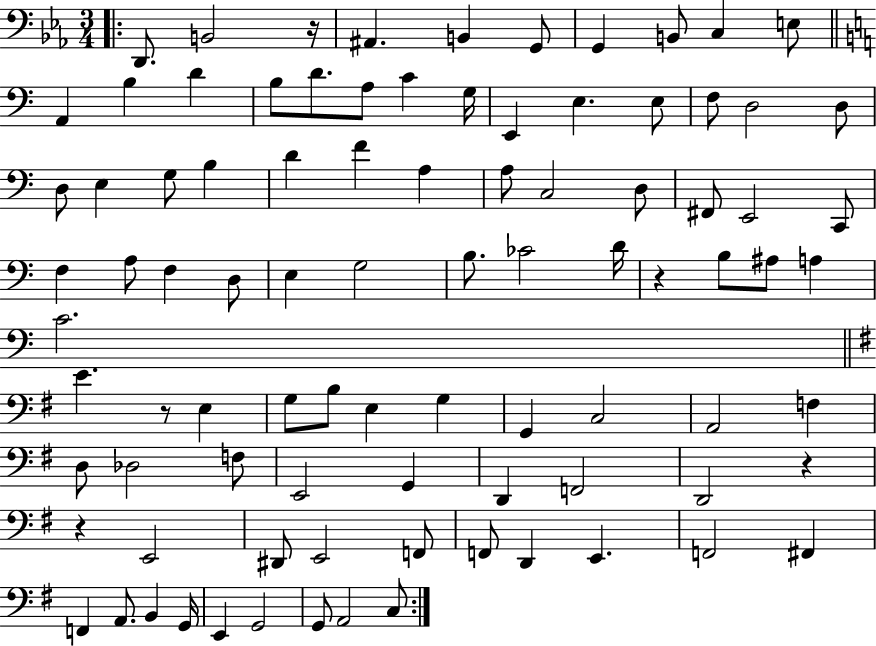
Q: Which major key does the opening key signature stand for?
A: Eb major